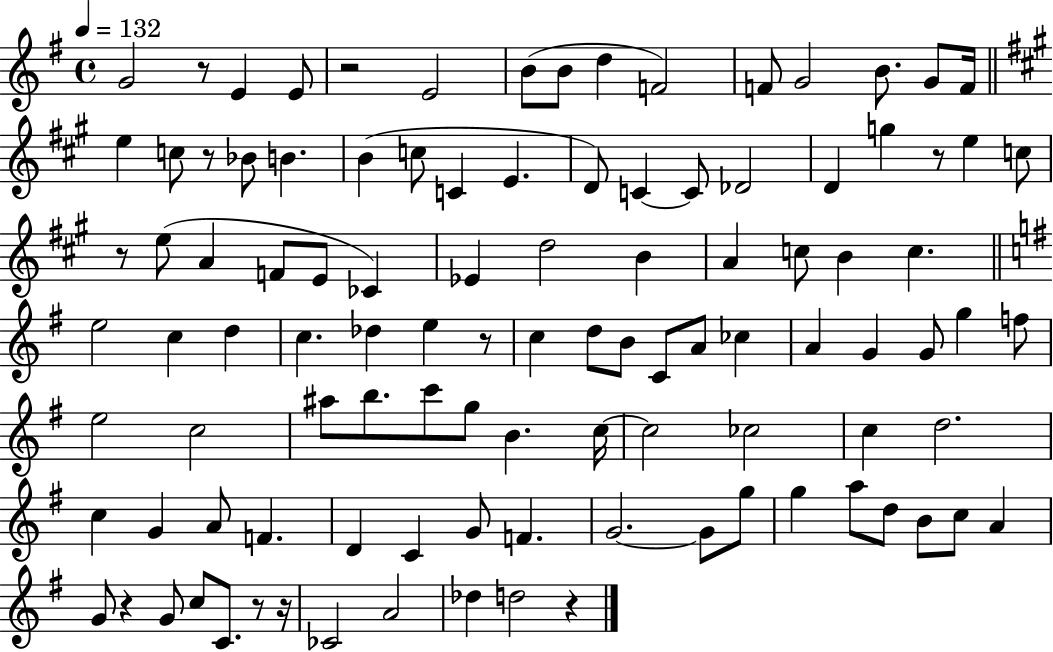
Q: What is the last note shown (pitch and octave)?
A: D5